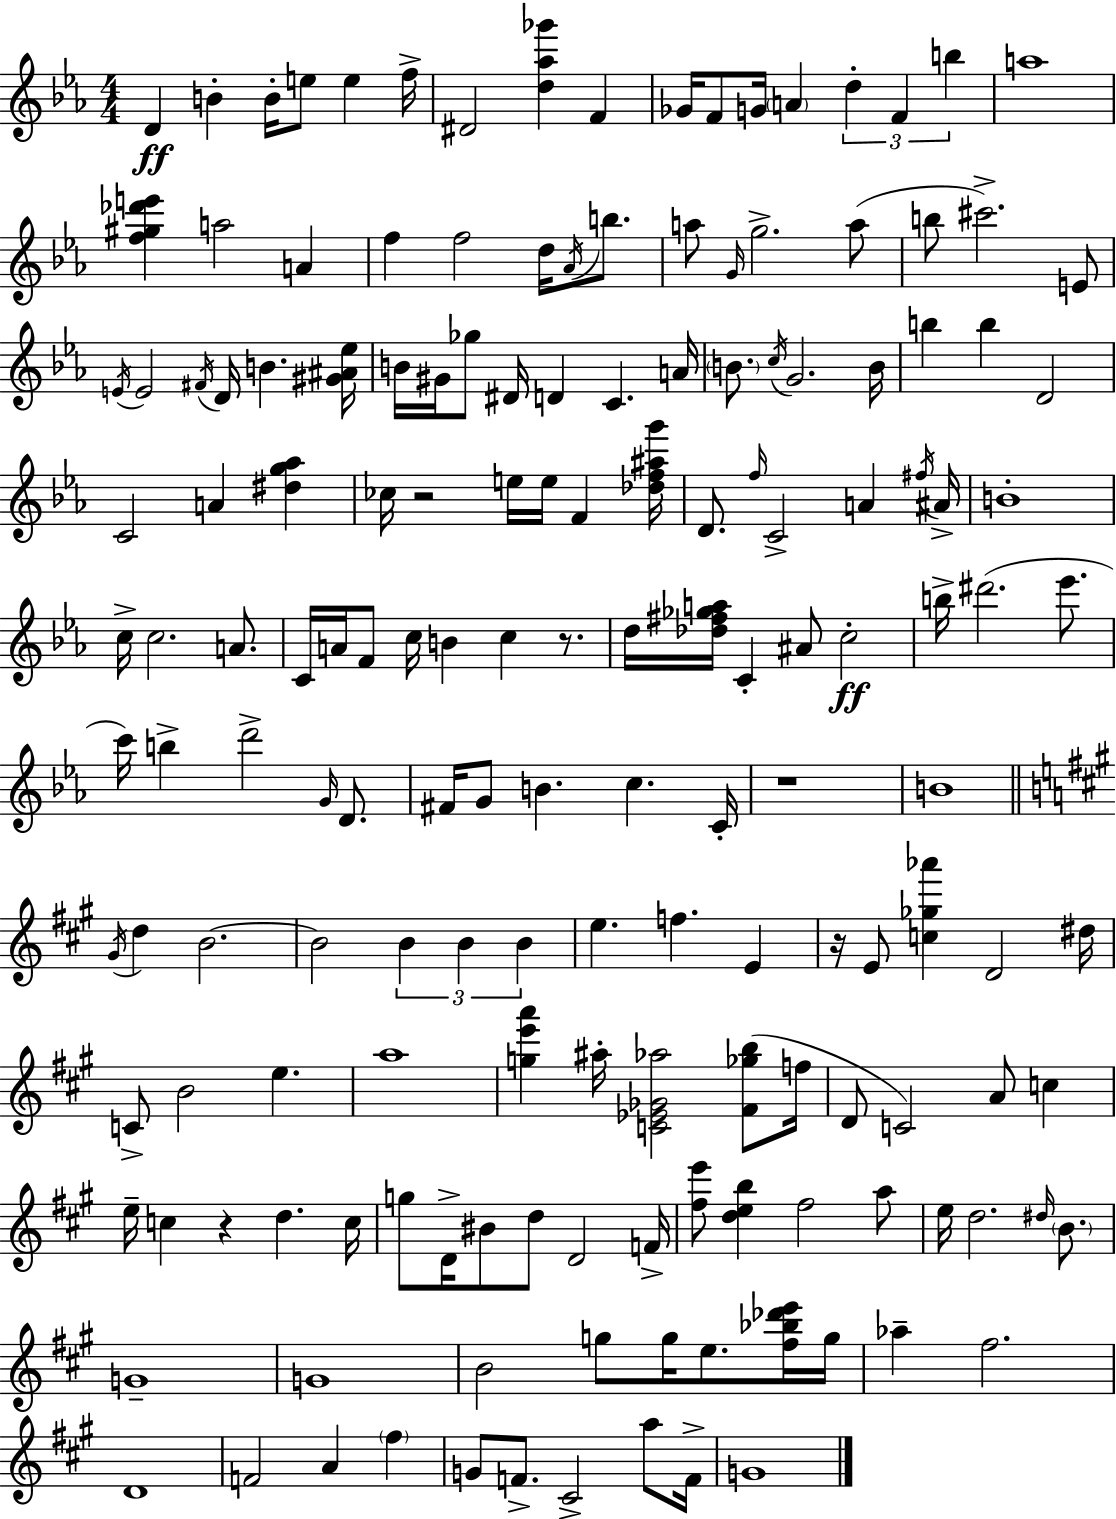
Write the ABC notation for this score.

X:1
T:
M:4/4
L:1/8
K:Eb
!ff!D2 .=B2 .=B/2 =e =e2 !accent!f/2 | ^D4 [=da_g']2 F2 | _G/2 F =G/2 =A2 (3.d2 F2 =b2 | =a8 |
[f^g_d'=e']2 =a4 =A2 | f2 f4 d/2 {/A/2} =b3/2 | =a {G/2} !accent!g6 (=a | =b !accent!^c'6) =E |
{/=E/2} =E4 {/^F/2} D/2 =B3 [^G^A_e]/2 | =B/2 ^G/2 _g ^D/2 =D2 C3 =A/2 | =B3/2 {/c/2} G6 =B/2 | =b2 =b2 D4 |
C4 =A2 [^dg_a]2 | _c/2 z4 =e/2 =e/2 F2 [_df^ag']/2 | D3/2 {f/2} !accent!C4 =A2 {/^f/2} !accent!^A/2 | .=B8 |
!accent!c/2 c6 =A3/2 | C/2 =A/2 F c/2 =B2 c2 z3/2 | d/2 [_d^f_g=a]/2 .C2 ^A !ff!.c4 | !accent!=b/2 (^d'6 e'3/2 |
c'/2) !accent!=b2 !accent!d'4 {G/2} D3/2 | ^F/2 G =B3 c3 .C/2 | z8 | =B8 ||
K:A
{/G/2} d2 B6- | B4 (3B2 B2 B2 | e3 =f3 E2 | z/2 E [=c_g_a']2 D4 ^d/2 |
!accent!=C B4 e3 | a8 | [=ge'a']2 .^a/2 [=C_E_G_a]4 ([F_gb] =f/2 | D =C4) A =c2 |
!tenuto!e/2 =c2 z2 d3 =c/2 | =g !accent!D/2 ^B d D4 !accent!=F/2 | [fe'] [deb]2 f4 a | e/2 d6 {^d/2} B3/2 |
!tenuto!=G8 | =G8 | B4 =g =g/2 e3/2 [f_b_d'e']/2 =g/2 | !tenuto!_a2 f6 |
D8 | =F4 A2 ^f2 | =G !accent!=F3/2 !accent!C4 a !accent!=F/2 | =G8 |]